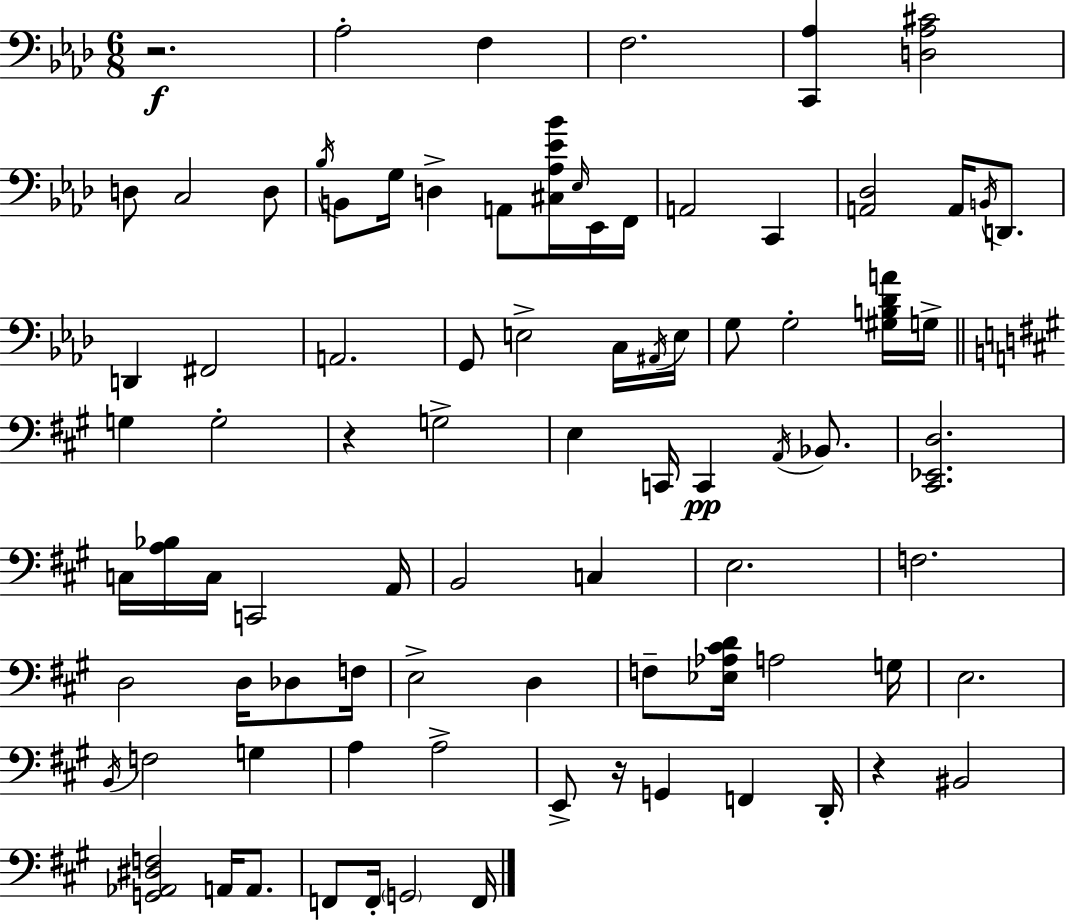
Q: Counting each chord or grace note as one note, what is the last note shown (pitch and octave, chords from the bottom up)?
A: F2